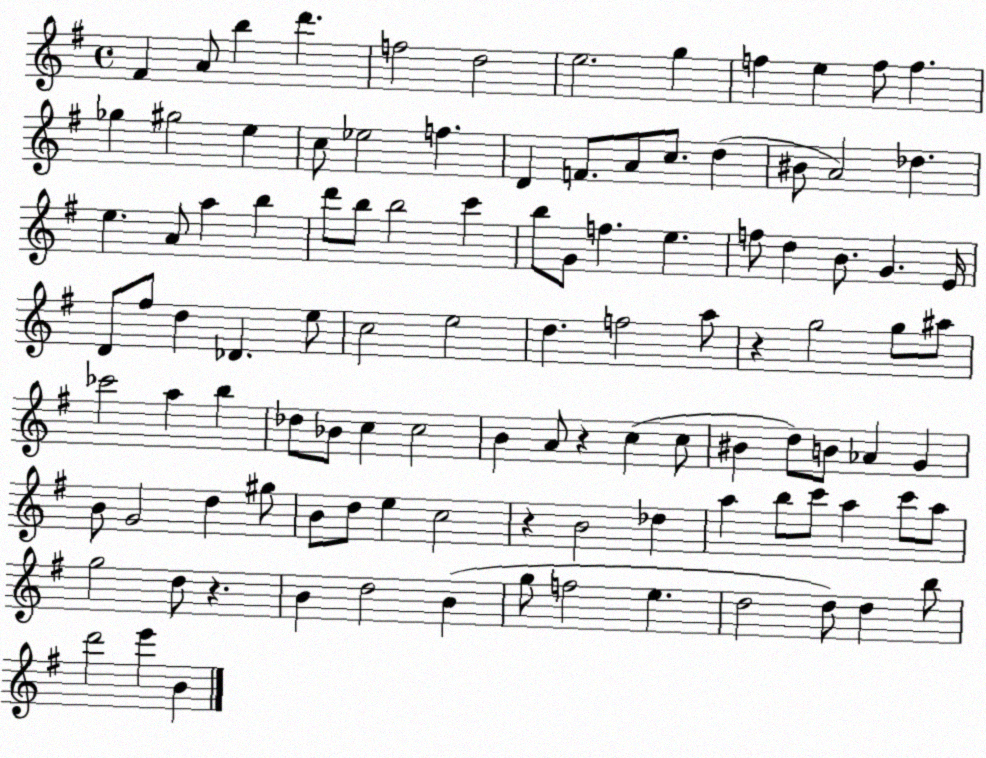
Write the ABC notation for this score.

X:1
T:
M:C
L:1/8
K:G
F2 A b2 d'3 | =f4 d4 | e6 g2 | =f2 e2 =f =f3 |
_g2 ^g4 e2 | c _e4 =f3 | D2 =F3/2 A c3/2 (d2 | ^B A4) _d3 |
e3 A a2 b2 | d' b b4 c'2 | b G =f3 e3 | =f d2 B3/2 G3 E/2 |
D f d2 _D3 e | c4 e4 | d3 =f4 a | z2 g4 g ^a |
_c'4 a2 b2 | _d _B c2 c4 | B2 A z2 (c2 c | ^B2 d) =B _A2 G2 |
B G4 d2 ^g | B d e2 c4 | z2 B4 _d2 | a2 b c' a2 c' a |
g4 d z3 | B2 d4 (B2 | g =f4 e3 | d4 d) d2 b |
d'4 e'2 B2 |]